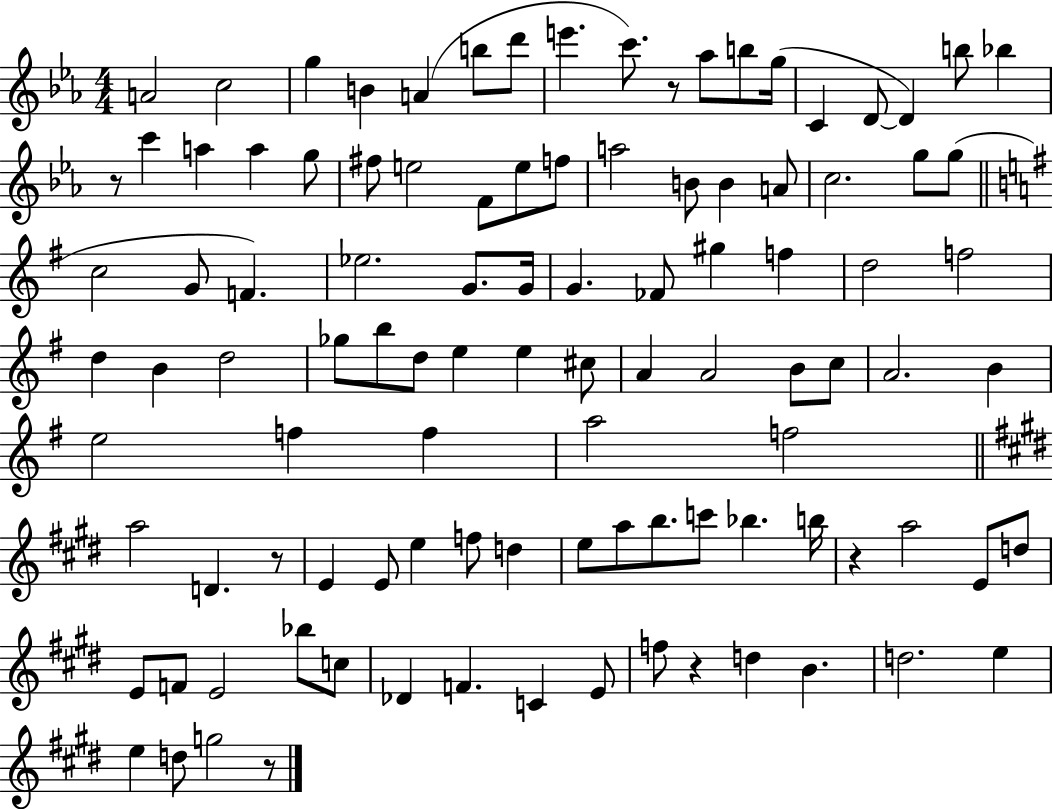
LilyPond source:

{
  \clef treble
  \numericTimeSignature
  \time 4/4
  \key ees \major
  a'2 c''2 | g''4 b'4 a'4( b''8 d'''8 | e'''4. c'''8.) r8 aes''8 b''8 g''16( | c'4 d'8~ d'4) b''8 bes''4 | \break r8 c'''4 a''4 a''4 g''8 | fis''8 e''2 f'8 e''8 f''8 | a''2 b'8 b'4 a'8 | c''2. g''8 g''8( | \break \bar "||" \break \key g \major c''2 g'8 f'4.) | ees''2. g'8. g'16 | g'4. fes'8 gis''4 f''4 | d''2 f''2 | \break d''4 b'4 d''2 | ges''8 b''8 d''8 e''4 e''4 cis''8 | a'4 a'2 b'8 c''8 | a'2. b'4 | \break e''2 f''4 f''4 | a''2 f''2 | \bar "||" \break \key e \major a''2 d'4. r8 | e'4 e'8 e''4 f''8 d''4 | e''8 a''8 b''8. c'''8 bes''4. b''16 | r4 a''2 e'8 d''8 | \break e'8 f'8 e'2 bes''8 c''8 | des'4 f'4. c'4 e'8 | f''8 r4 d''4 b'4. | d''2. e''4 | \break e''4 d''8 g''2 r8 | \bar "|."
}